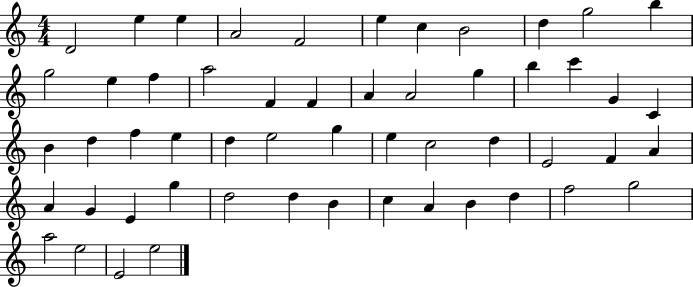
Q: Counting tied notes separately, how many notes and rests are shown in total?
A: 54